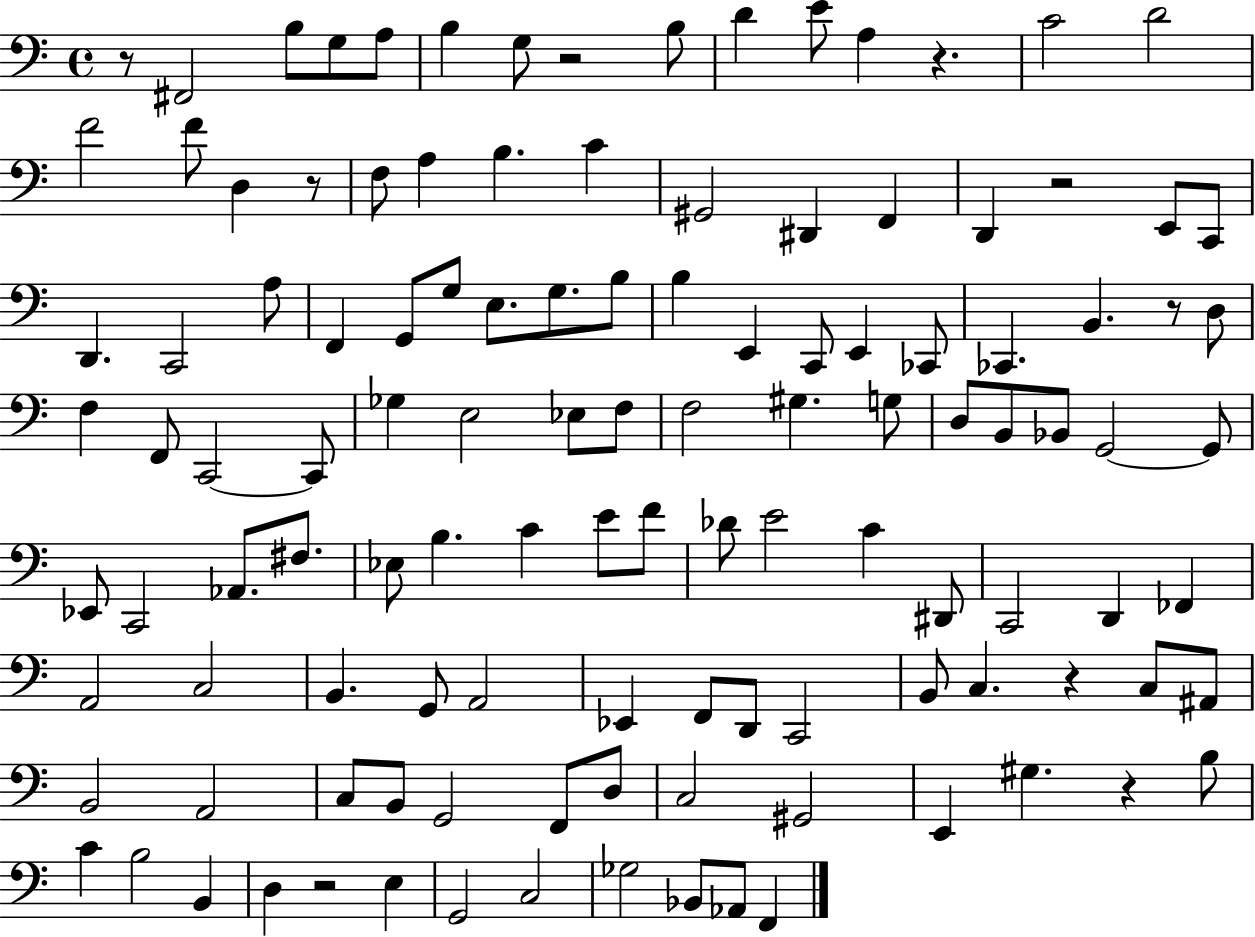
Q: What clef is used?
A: bass